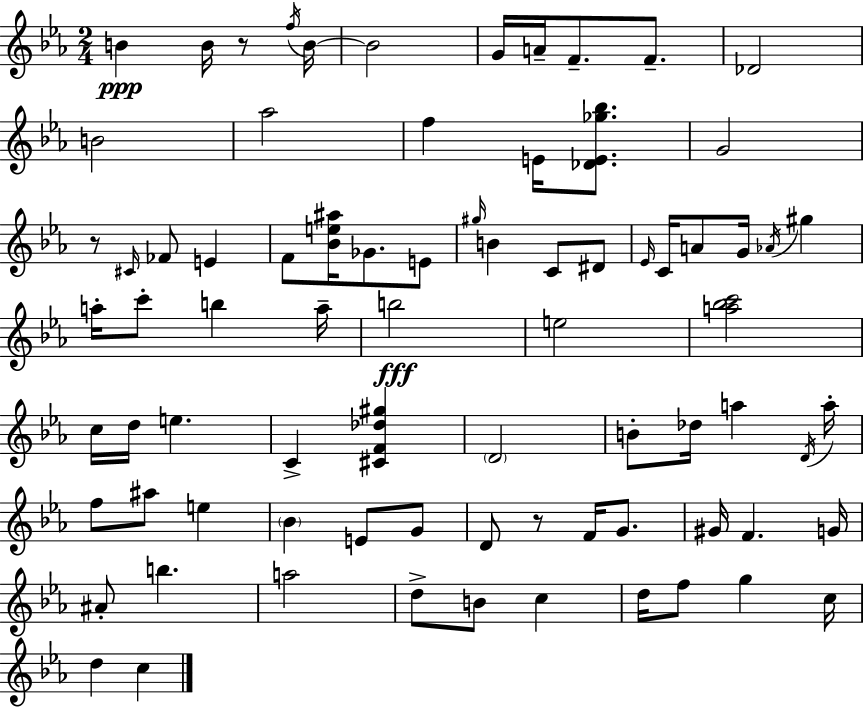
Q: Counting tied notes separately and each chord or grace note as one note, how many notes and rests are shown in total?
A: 78